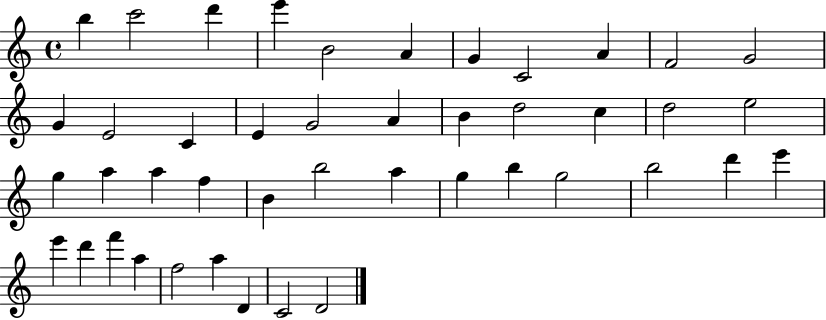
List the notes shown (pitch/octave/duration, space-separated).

B5/q C6/h D6/q E6/q B4/h A4/q G4/q C4/h A4/q F4/h G4/h G4/q E4/h C4/q E4/q G4/h A4/q B4/q D5/h C5/q D5/h E5/h G5/q A5/q A5/q F5/q B4/q B5/h A5/q G5/q B5/q G5/h B5/h D6/q E6/q E6/q D6/q F6/q A5/q F5/h A5/q D4/q C4/h D4/h